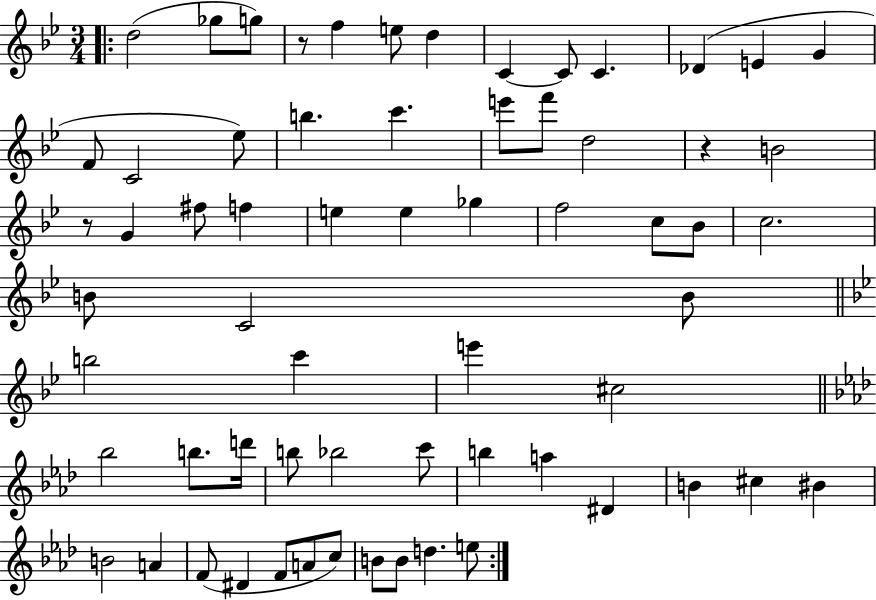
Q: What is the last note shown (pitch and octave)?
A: E5